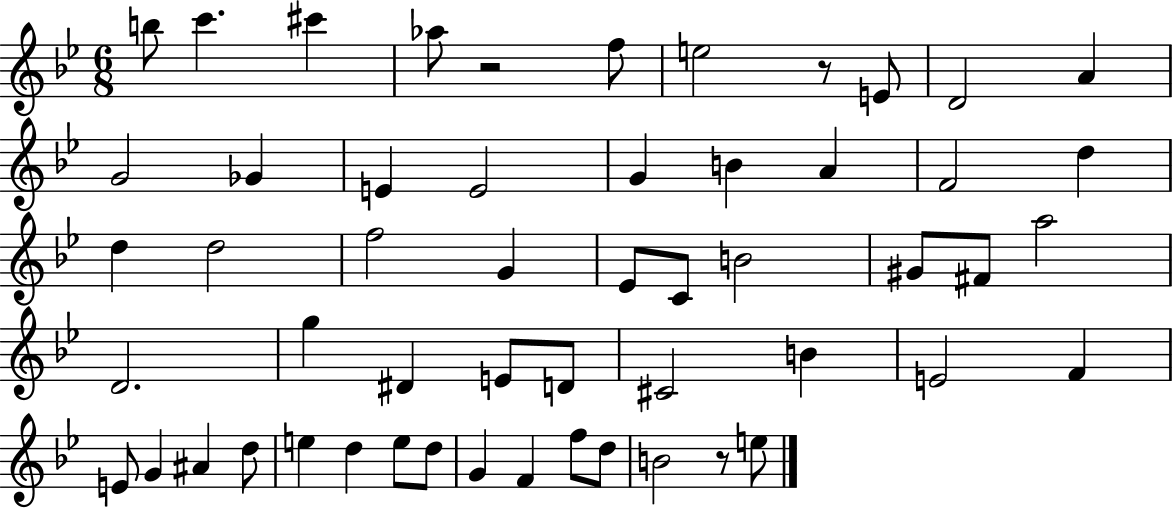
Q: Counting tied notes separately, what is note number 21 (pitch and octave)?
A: F5